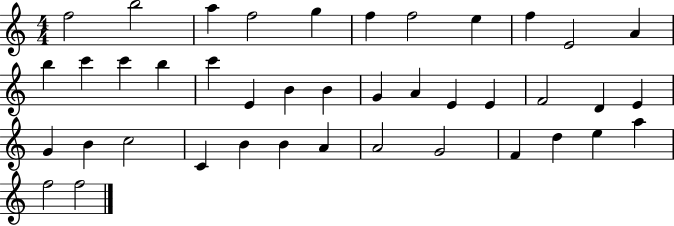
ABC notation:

X:1
T:
M:4/4
L:1/8
K:C
f4 b4 | a2 f4 g2 | f2 f4 e2 | f2 E4 A2 |
b2 c'2 c'2 b2 | c'2 E2 B2 B2 | G2 A2 E2 E2 | F4 D2 E2 |
G2 B2 c4 | C2 B2 B2 A2 | A4 G4 | F2 d2 e2 a2 |
f4 f4 |]